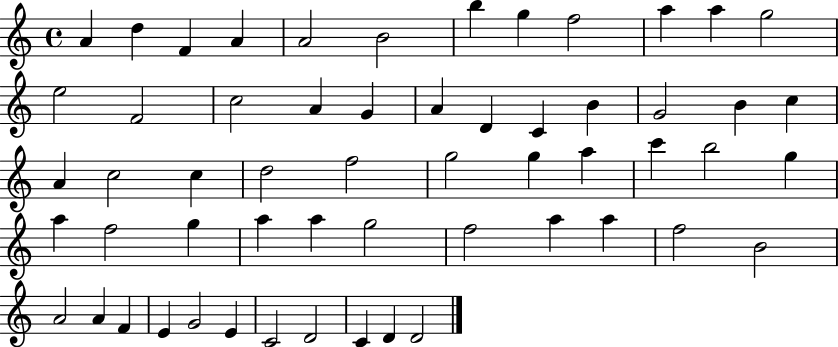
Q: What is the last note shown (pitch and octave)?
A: D4